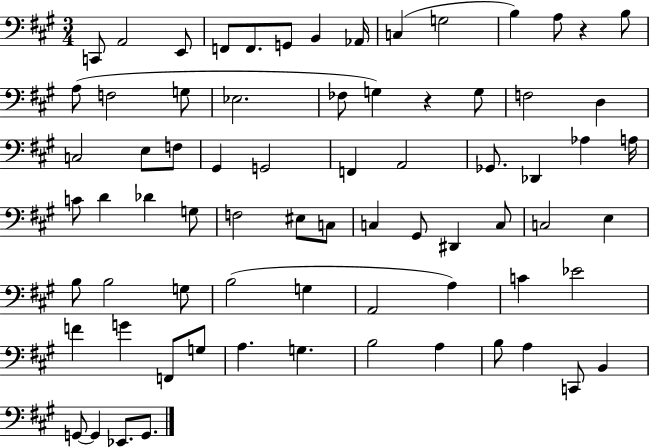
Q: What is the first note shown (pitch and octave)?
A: C2